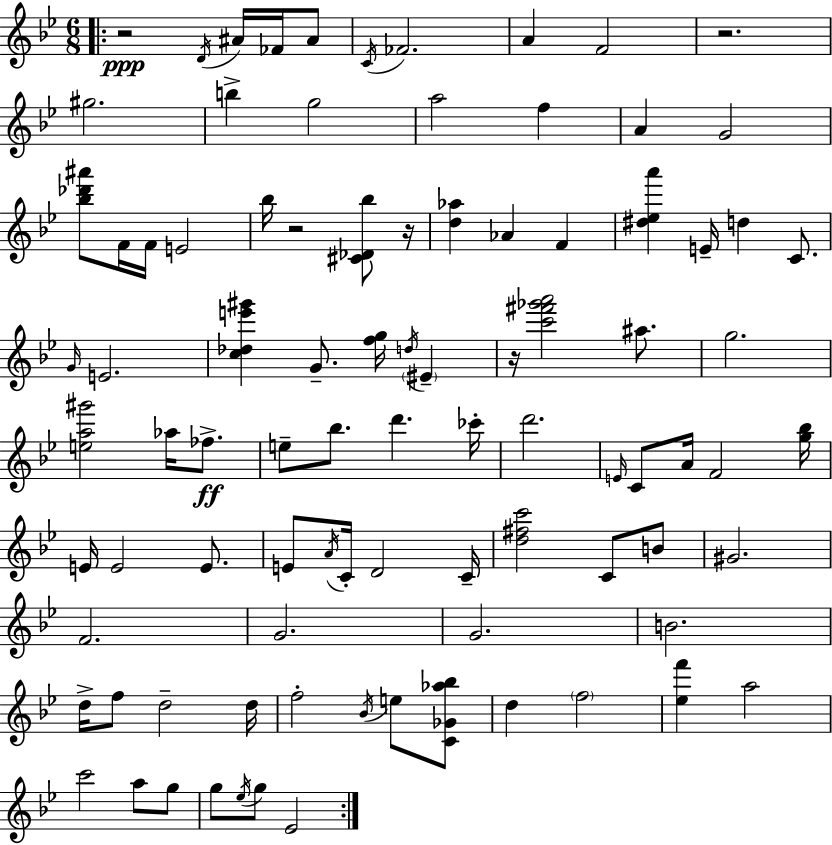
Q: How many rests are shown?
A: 5